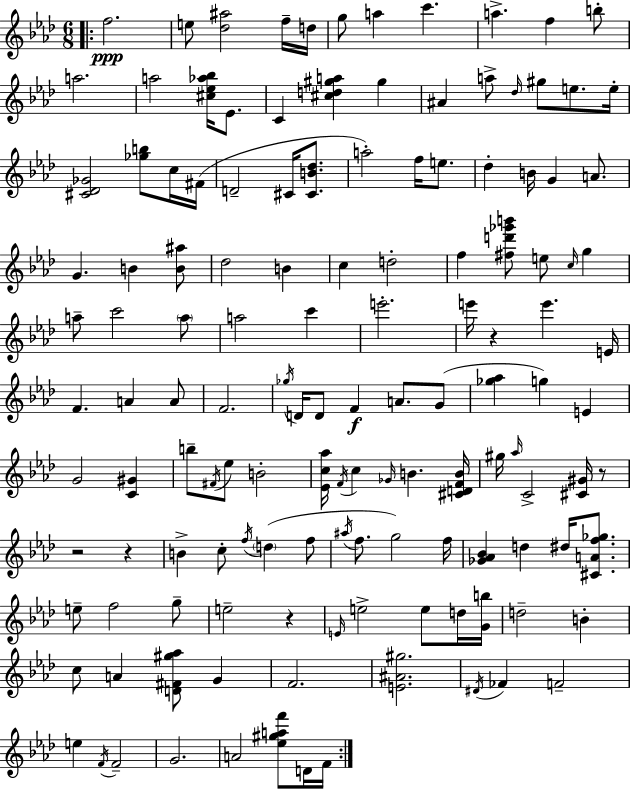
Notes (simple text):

F5/h. E5/e [Db5,A#5]/h F5/s D5/s G5/e A5/q C6/q. A5/q. F5/q B5/e A5/h. A5/h [C#5,Eb5,Ab5,Bb5]/s Eb4/e. C4/q [C#5,D5,G#5,A5]/q G#5/q A#4/q A5/e {Db5/s} G#5/e E5/e. E5/s [C#4,Db4,Gb4]/h [Gb5,B5]/e C5/s F#4/s D4/h C#4/s [C#4,B4,Db5]/e. A5/h F5/s E5/e. Db5/q B4/s G4/q A4/e. G4/q. B4/q [B4,A#5]/e Db5/h B4/q C5/q D5/h F5/q [F#5,D6,Gb6,B6]/e E5/e {C5/s} G5/q A5/e C6/h A5/e A5/h C6/q E6/h. E6/s R/q E6/q. E4/s F4/q. A4/q A4/e F4/h. {Gb5/s} D4/s D4/e F4/q A4/e. G4/e [Gb5,Ab5]/q G5/q E4/q G4/h [C4,G#4]/q B5/e {F#4/s} Eb5/e B4/h [Eb4,C5,Ab5]/s {F4/s} C5/q {Gb4/s} B4/q. [C#4,D4,F4,B4]/s G#5/s {Ab5/s} C4/h [C#4,G#4]/s R/e R/h R/q B4/q C5/e {F5/s} D5/q F5/e {A#5/s} F5/e. G5/h F5/s [Gb4,Ab4,Bb4]/q D5/q D#5/s [C#4,A4,F5,Gb5]/e. E5/e F5/h G5/e E5/h R/q {E4/s} E5/h E5/e D5/s [G4,B5]/s D5/h B4/q C5/e A4/q [D4,F#4,G#5,Ab5]/e G4/q F4/h. [E4,A#4,G#5]/h. {D#4/s} Fb4/q F4/h E5/q {F4/s} F4/h G4/h. A4/h [Eb5,G#5,A5,F6]/e D4/s F4/s